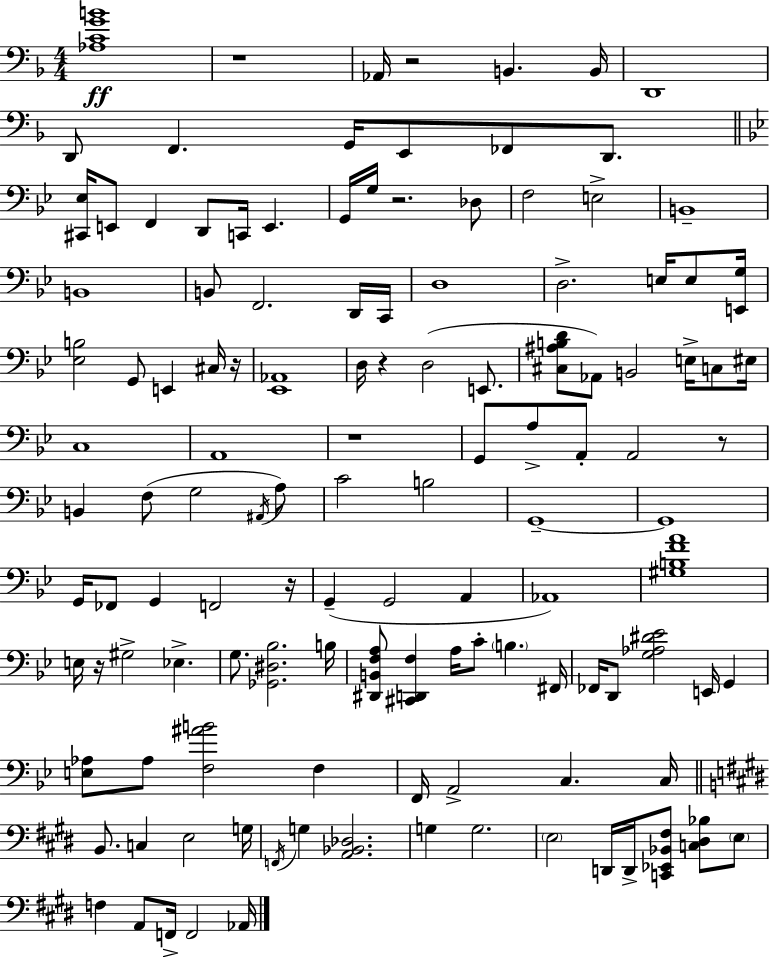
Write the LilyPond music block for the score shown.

{
  \clef bass
  \numericTimeSignature
  \time 4/4
  \key f \major
  <aes c' g' b'>1\ff | r1 | aes,16 r2 b,4. b,16 | d,1 | \break d,8 f,4. g,16 e,8 fes,8 d,8. | \bar "||" \break \key bes \major <cis, ees>16 e,8 f,4 d,8 c,16 e,4. | g,16 g16 r2. des8 | f2 e2-> | b,1-- | \break b,1 | b,8 f,2. d,16 c,16 | d1 | d2.-> e16 e8 <e, g>16 | \break <ees b>2 g,8 e,4 cis16 r16 | <ees, aes,>1 | d16 r4 d2( e,8. | <cis ais b d'>8 aes,8) b,2 e16-> c8 eis16 | \break c1 | a,1 | r1 | g,8 a8-> a,8-. a,2 r8 | \break b,4 f8( g2 \acciaccatura { ais,16 }) a8 | c'2 b2 | g,1--~ | g,1 | \break g,16 fes,8 g,4 f,2 r16 | g,4--( g,2 a,4 | aes,1) | <gis b f' a'>1 | \break e16 r16 gis2-> ees4.-> | g8. <ges, dis bes>2. b16 | <dis, b, f a>8 <cis, d, f>4 a16 c'8-. \parenthesize b4. fis,16 | fes,16 d,8 <g aes dis' ees'>2 e,16 g,4 | \break <e aes>8 aes8 <f ais' b'>2 f4 | f,16 a,2-> c4. c16 | \bar "||" \break \key e \major b,8. c4 e2 g16 | \acciaccatura { f,16 } g4 <a, bes, des>2. | g4 g2. | \parenthesize e2 d,16 d,16-> <c, ees, bes, fis>8 <c dis bes>8 \parenthesize e8 | \break f4 a,8 f,16-> f,2 aes,16 | \bar "|."
}